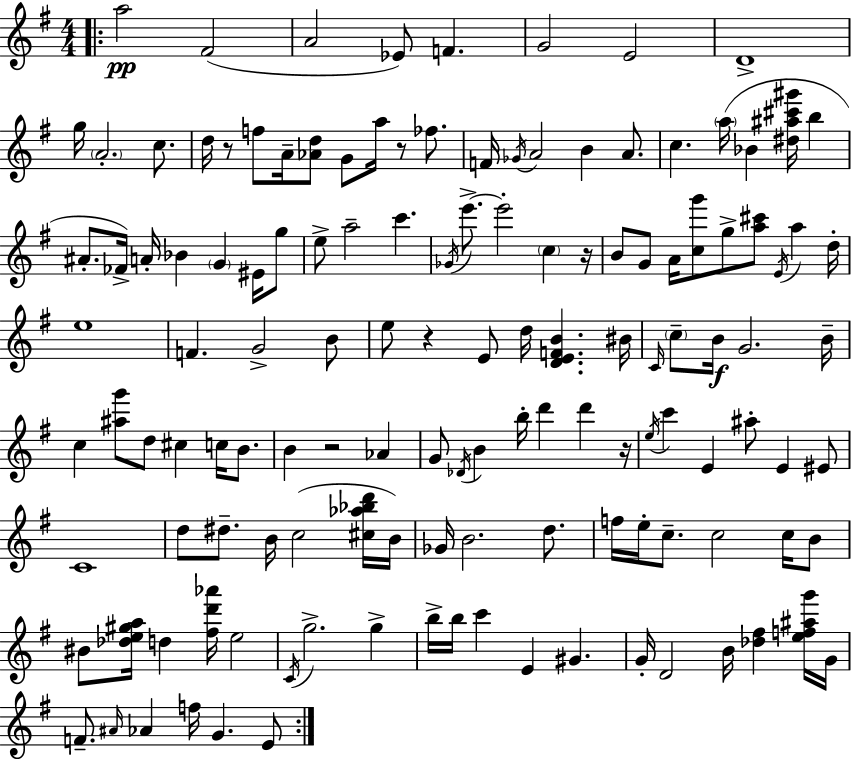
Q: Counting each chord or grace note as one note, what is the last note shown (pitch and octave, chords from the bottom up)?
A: E4